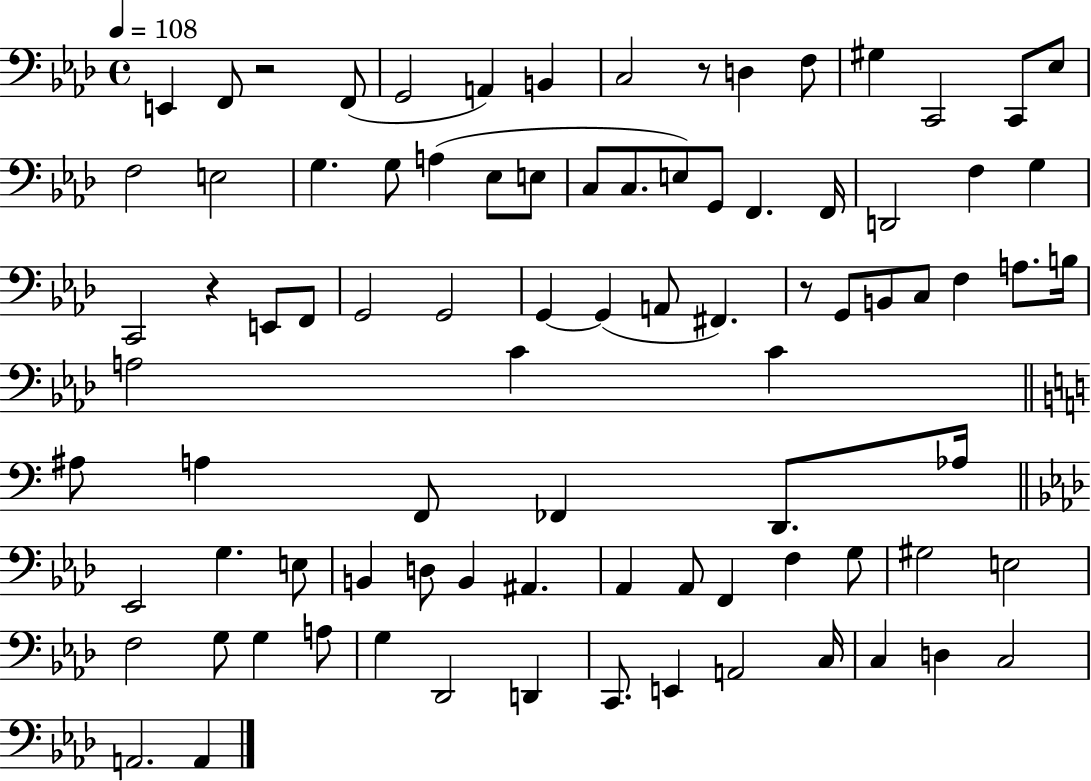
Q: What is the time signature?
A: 4/4